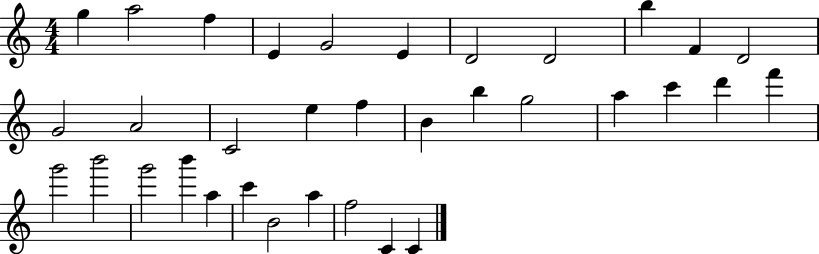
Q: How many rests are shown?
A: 0